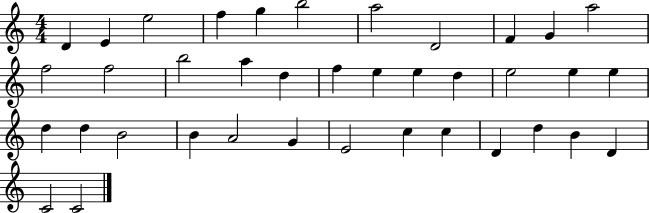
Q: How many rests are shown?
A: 0